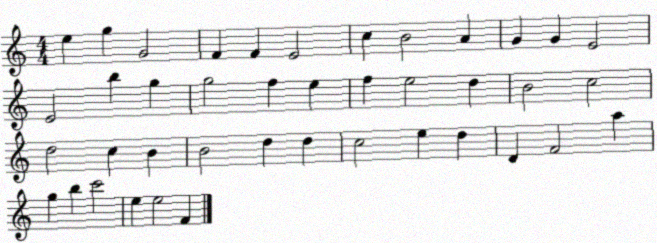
X:1
T:
M:4/4
L:1/8
K:C
e2 g2 G4 | F2 F2 E4 | c2 B4 A2 | G2 G2 E4 |
E4 b2 g2 | g4 f2 e2 | f2 e4 d2 | B4 c4 |
d4 c2 B2 | B4 d2 d2 | c4 e2 d2 | D2 F4 a2 |
g2 b2 c'4 | e2 e4 F2 |]